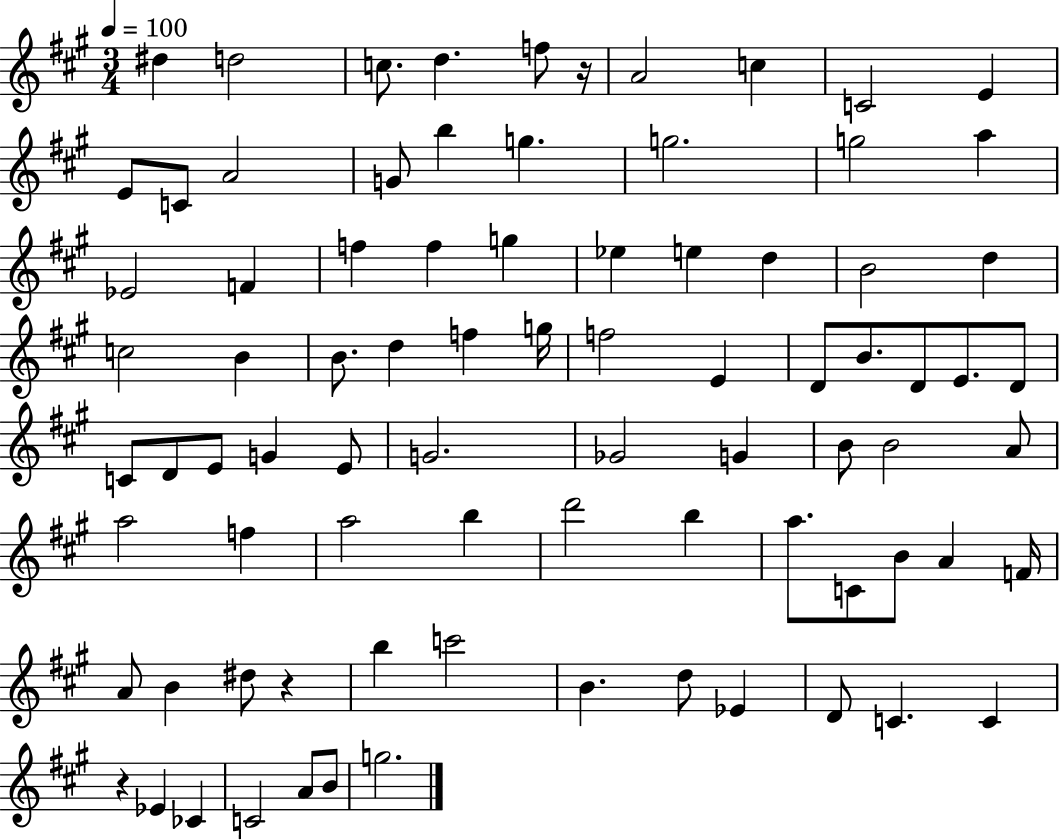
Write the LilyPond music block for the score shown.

{
  \clef treble
  \numericTimeSignature
  \time 3/4
  \key a \major
  \tempo 4 = 100
  dis''4 d''2 | c''8. d''4. f''8 r16 | a'2 c''4 | c'2 e'4 | \break e'8 c'8 a'2 | g'8 b''4 g''4. | g''2. | g''2 a''4 | \break ees'2 f'4 | f''4 f''4 g''4 | ees''4 e''4 d''4 | b'2 d''4 | \break c''2 b'4 | b'8. d''4 f''4 g''16 | f''2 e'4 | d'8 b'8. d'8 e'8. d'8 | \break c'8 d'8 e'8 g'4 e'8 | g'2. | ges'2 g'4 | b'8 b'2 a'8 | \break a''2 f''4 | a''2 b''4 | d'''2 b''4 | a''8. c'8 b'8 a'4 f'16 | \break a'8 b'4 dis''8 r4 | b''4 c'''2 | b'4. d''8 ees'4 | d'8 c'4. c'4 | \break r4 ees'4 ces'4 | c'2 a'8 b'8 | g''2. | \bar "|."
}